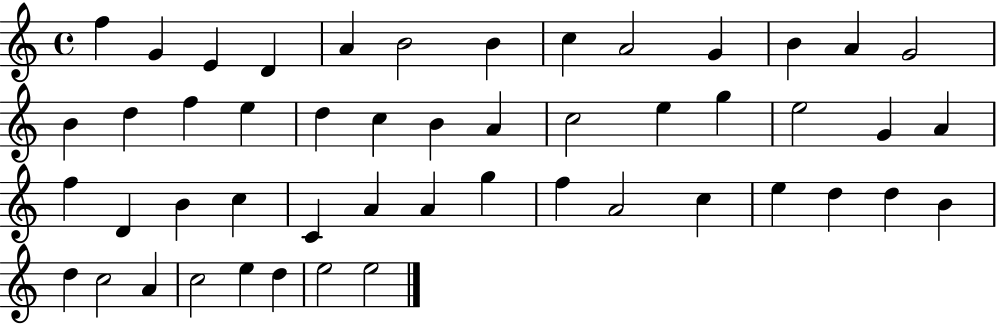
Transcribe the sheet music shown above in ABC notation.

X:1
T:
M:C
L:1/8
K:C
f2 G2 E2 D2 | A2 B4 B2 | c2 A4 G2 | B2 A2 G4 |
B2 d2 f2 e2 | d2 c2 B2 A2 | c4 e2 g2 | e4 G2 A2 |
f2 D2 B2 c2 | C2 A2 A2 g2 | f2 A4 c2 | e2 d2 d2 B2 |
d2 c4 A2 | c4 e2 d2 | e4 e4 |]